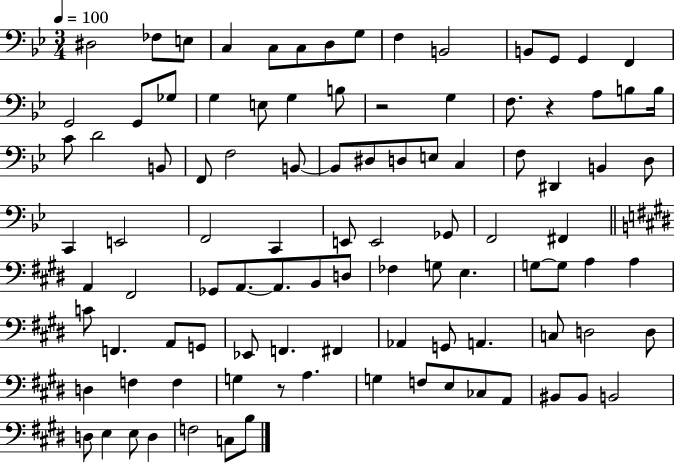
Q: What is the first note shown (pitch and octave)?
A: D#3